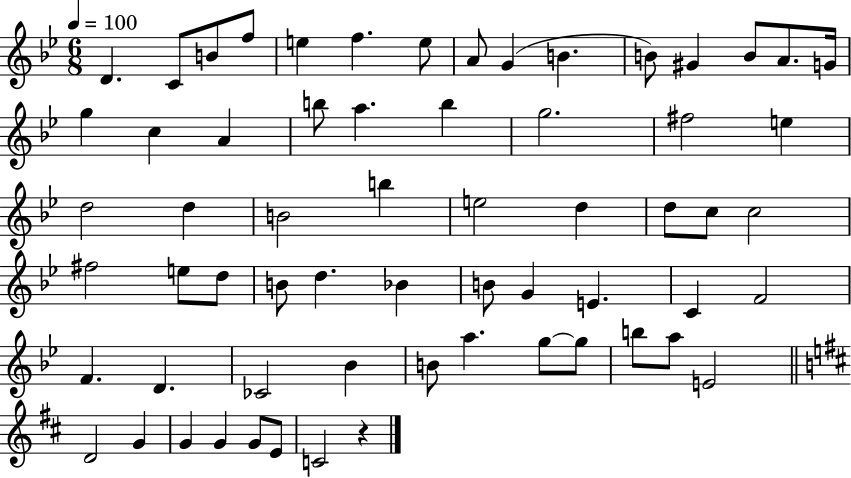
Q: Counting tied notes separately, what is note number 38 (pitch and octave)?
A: D5